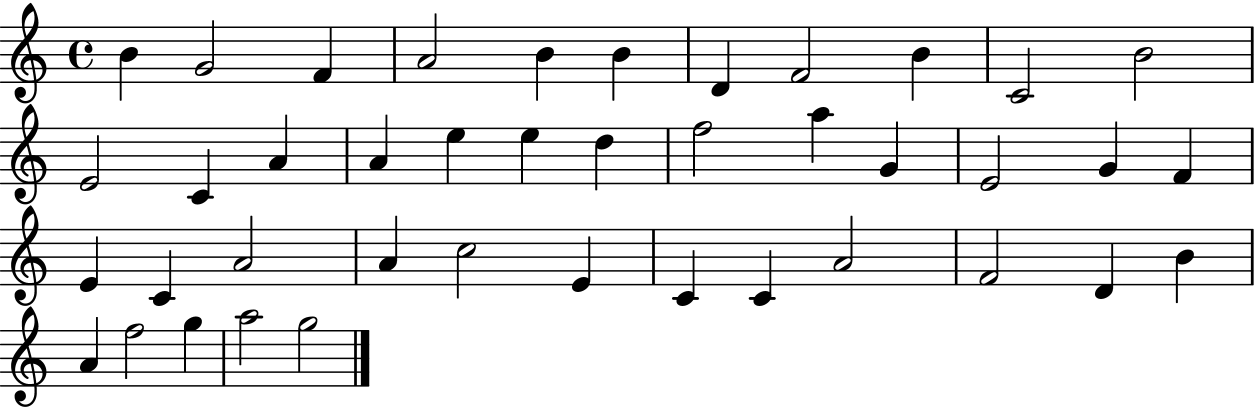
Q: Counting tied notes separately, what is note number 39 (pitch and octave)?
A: G5